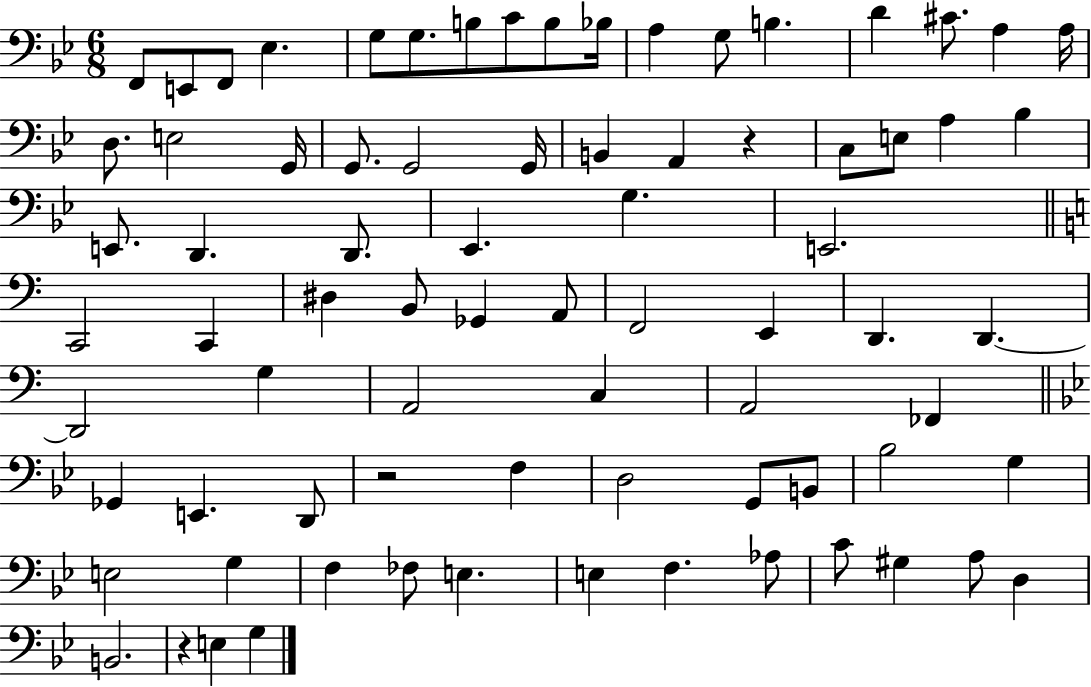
F2/e E2/e F2/e Eb3/q. G3/e G3/e. B3/e C4/e B3/e Bb3/s A3/q G3/e B3/q. D4/q C#4/e. A3/q A3/s D3/e. E3/h G2/s G2/e. G2/h G2/s B2/q A2/q R/q C3/e E3/e A3/q Bb3/q E2/e. D2/q. D2/e. Eb2/q. G3/q. E2/h. C2/h C2/q D#3/q B2/e Gb2/q A2/e F2/h E2/q D2/q. D2/q. D2/h G3/q A2/h C3/q A2/h Fb2/q Gb2/q E2/q. D2/e R/h F3/q D3/h G2/e B2/e Bb3/h G3/q E3/h G3/q F3/q Fb3/e E3/q. E3/q F3/q. Ab3/e C4/e G#3/q A3/e D3/q B2/h. R/q E3/q G3/q